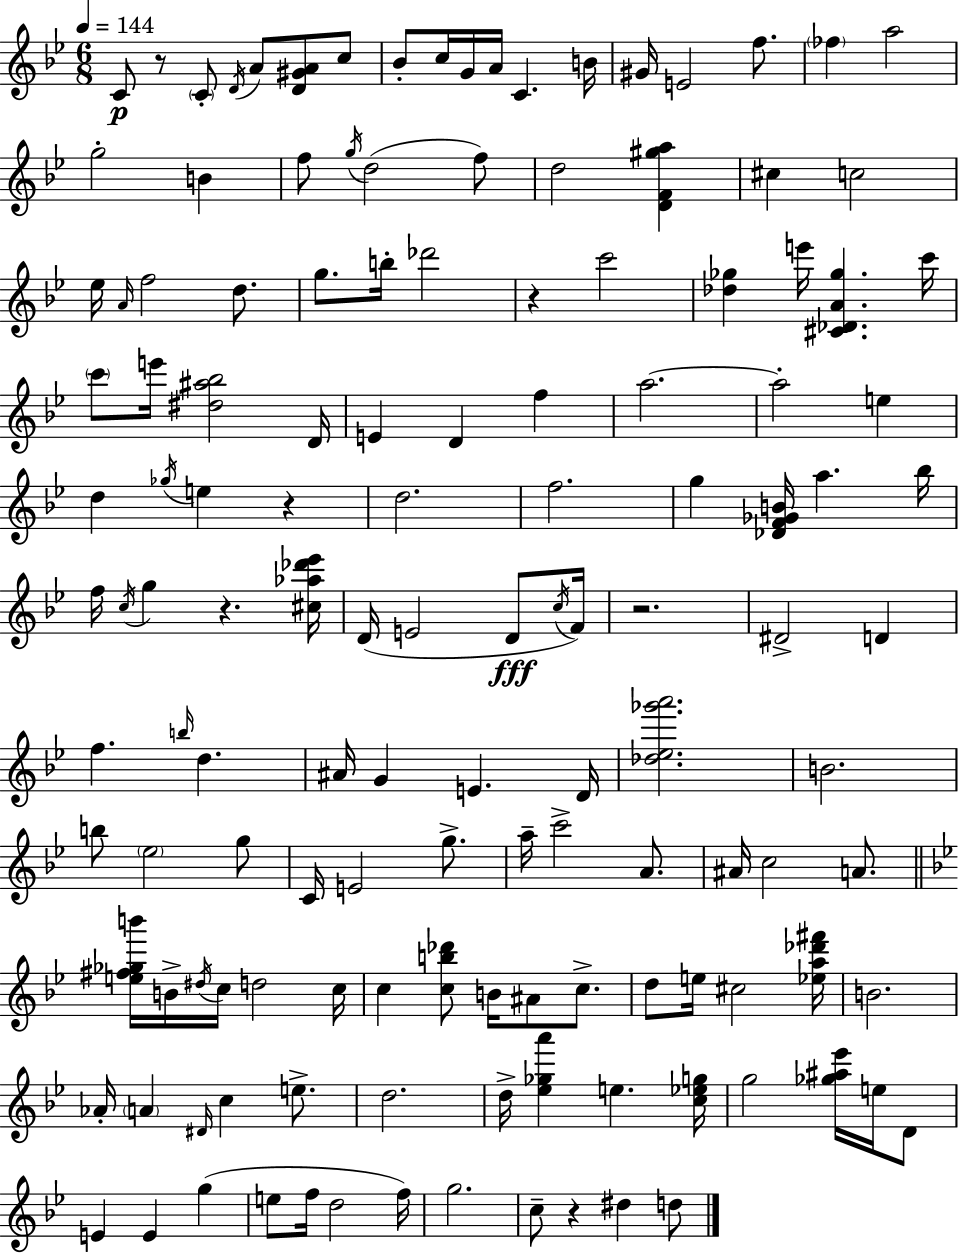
C4/e R/e C4/e {D4/s} A4/e [D4,G#4,A4]/e C5/e Bb4/e C5/s G4/s A4/s C4/q. B4/s G#4/s E4/h F5/e. Fb5/q A5/h G5/h B4/q F5/e {G5/s} D5/h F5/e D5/h [D4,F4,G#5,A5]/q C#5/q C5/h Eb5/s {A4/s} F5/h D5/e. G5/e. B5/s Db6/h R/q C6/h [Db5,Gb5]/q E6/s [C#4,Db4,A4,Gb5]/q. C6/s C6/e E6/s [D#5,A#5,Bb5]/h D4/s E4/q D4/q F5/q A5/h. A5/h E5/q D5/q {Gb5/s} E5/q R/q D5/h. F5/h. G5/q [Db4,F4,Gb4,B4]/s A5/q. Bb5/s F5/s {C5/s} G5/q R/q. [C#5,Ab5,Db6,Eb6]/s D4/s E4/h D4/e {C5/s} F4/s R/h. D#4/h D4/q F5/q. {B5/s} D5/q. A#4/s G4/q E4/q. D4/s [Db5,Eb5,Gb6,A6]/h. B4/h. B5/e Eb5/h G5/e C4/s E4/h G5/e. A5/s C6/h A4/e. A#4/s C5/h A4/e. [E5,F#5,Gb5,B6]/s B4/s {D#5/s} C5/s D5/h C5/s C5/q [C5,B5,Db6]/e B4/s A#4/e C5/e. D5/e E5/s C#5/h [Eb5,A5,Db6,F#6]/s B4/h. Ab4/s A4/q {D#4/s} C5/q E5/e. D5/h. D5/s [Eb5,Gb5,A6]/q E5/q. [C5,Eb5,G5]/s G5/h [Gb5,A#5,Eb6]/s E5/s D4/e E4/q E4/q G5/q E5/e F5/s D5/h F5/s G5/h. C5/e R/q D#5/q D5/e